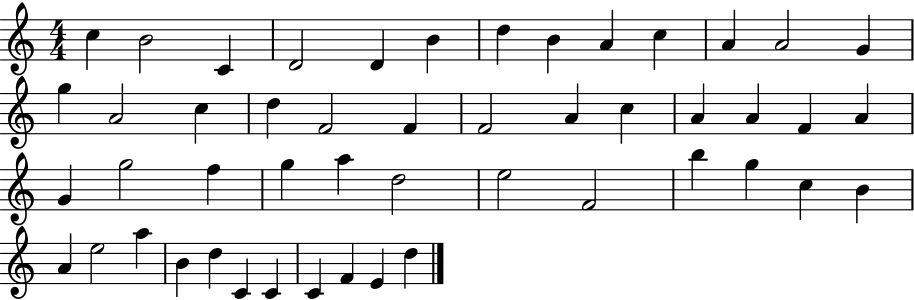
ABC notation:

X:1
T:
M:4/4
L:1/8
K:C
c2 B4 C2 | D4 D2 B2 | d2 B2 A2 c2 | A2 A4 G2 |
g2 A4 c2 | d2 F4 F2 | F4 A2 c2 | A2 A2 F2 A2 |
G2 g4 f2 | g2 a2 d4 | e4 F4 | b2 g2 c2 B2 |
A2 e4 a2 | B2 d2 C2 C2 | C2 F2 E2 d2 |]